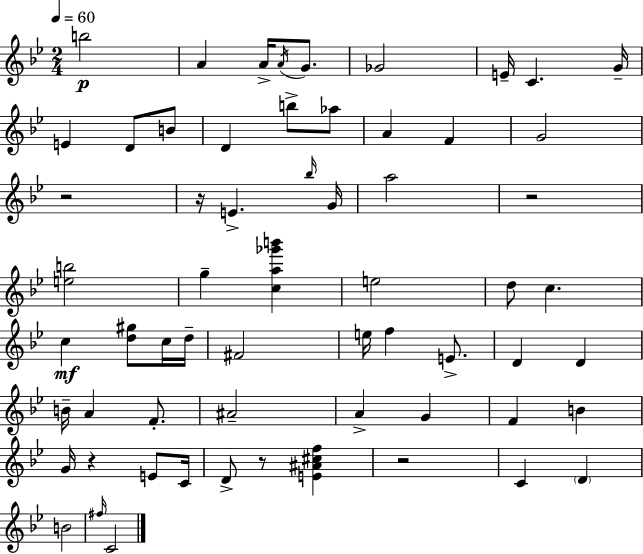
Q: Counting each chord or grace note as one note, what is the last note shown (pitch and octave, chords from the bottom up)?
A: C4